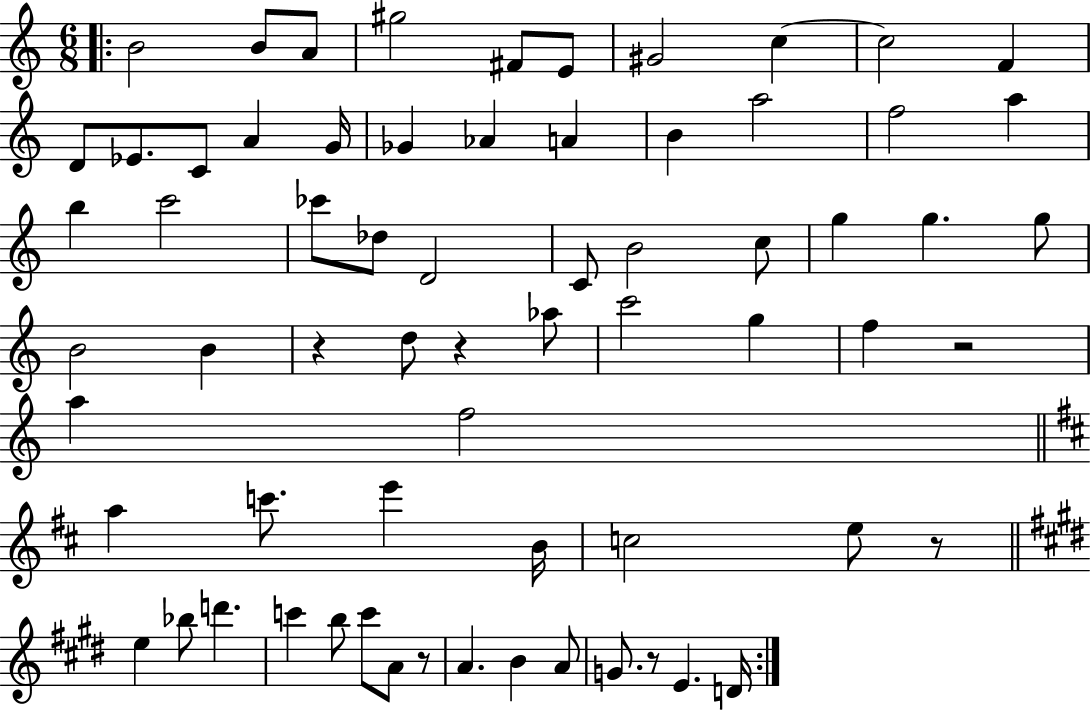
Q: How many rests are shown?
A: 6